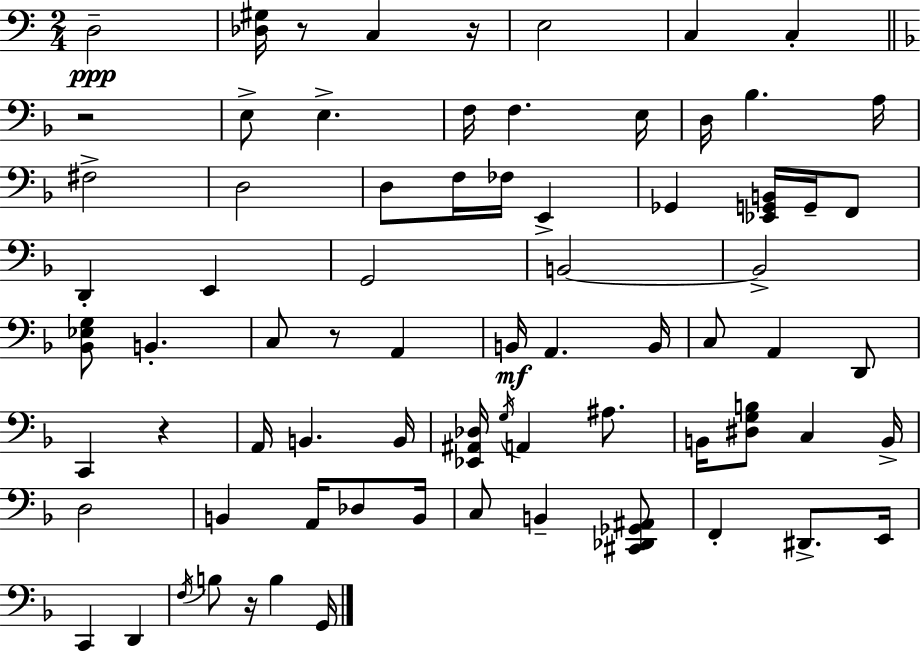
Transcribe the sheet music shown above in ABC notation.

X:1
T:
M:2/4
L:1/8
K:C clef=bass
!ppp!!tenuto!D,4 | [_D,^G,]/2 z C,2 z/2 | E,4 | C,2 .C,2 ||
K:Dm clef=bass
z4 | !accent!E, !accent!E,3 | F,/2 F,3 E,/2 | D,/2 B,3 A,/2 |
!accent!^F,4 | D,4 | D, F,/2 _F,/2 !accent!E,,2 | _G,,2 [_E,,=G,,=B,,]/2 !tenuto!=G,,/2 F,, |
.D,,2 E,,2 | G,,4 | =B,,4- | !accent!=B,,4 |
[B,,_E,G,] .=B,,3 | C, z A,,2 | !mf!=B,,/2 A,,3 =B,,/2 | C, A,,2 D,, |
C,,2 z2 | A,,/2 =B,,3 =B,,/2 | [_E,,^A,,_D,]/2 {/G,/2} =A,,2 ^A,3/2 | =B,,/2 [^D,G,=B,] C,2 !accent!=B,,/2 |
D,4 | =B,,2 A,,/2 _D, =B,,/2 | C, !tenuto!=B,,2 [^C,,_D,,_G,,^A,,] | .F,,2 !accent!^D,,3/2 E,,/2 |
C,,2 D,,2 | {/F,/2} =B, z/2 =B,2 G,,/2 |]